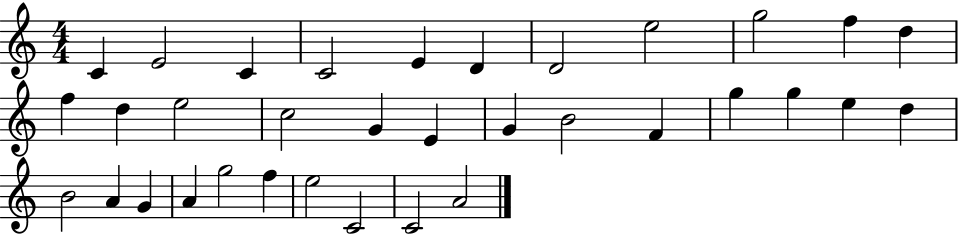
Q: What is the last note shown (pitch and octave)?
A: A4